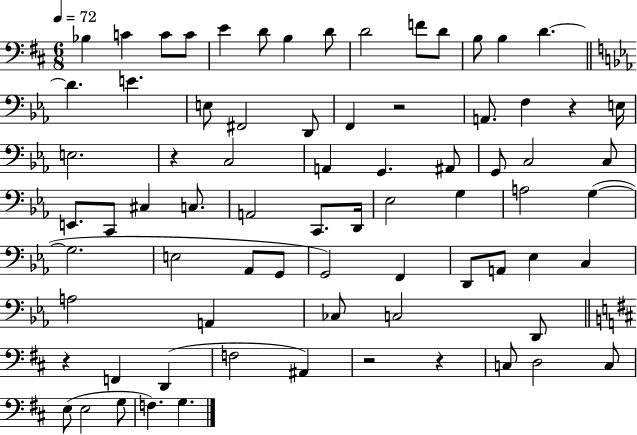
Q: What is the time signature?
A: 6/8